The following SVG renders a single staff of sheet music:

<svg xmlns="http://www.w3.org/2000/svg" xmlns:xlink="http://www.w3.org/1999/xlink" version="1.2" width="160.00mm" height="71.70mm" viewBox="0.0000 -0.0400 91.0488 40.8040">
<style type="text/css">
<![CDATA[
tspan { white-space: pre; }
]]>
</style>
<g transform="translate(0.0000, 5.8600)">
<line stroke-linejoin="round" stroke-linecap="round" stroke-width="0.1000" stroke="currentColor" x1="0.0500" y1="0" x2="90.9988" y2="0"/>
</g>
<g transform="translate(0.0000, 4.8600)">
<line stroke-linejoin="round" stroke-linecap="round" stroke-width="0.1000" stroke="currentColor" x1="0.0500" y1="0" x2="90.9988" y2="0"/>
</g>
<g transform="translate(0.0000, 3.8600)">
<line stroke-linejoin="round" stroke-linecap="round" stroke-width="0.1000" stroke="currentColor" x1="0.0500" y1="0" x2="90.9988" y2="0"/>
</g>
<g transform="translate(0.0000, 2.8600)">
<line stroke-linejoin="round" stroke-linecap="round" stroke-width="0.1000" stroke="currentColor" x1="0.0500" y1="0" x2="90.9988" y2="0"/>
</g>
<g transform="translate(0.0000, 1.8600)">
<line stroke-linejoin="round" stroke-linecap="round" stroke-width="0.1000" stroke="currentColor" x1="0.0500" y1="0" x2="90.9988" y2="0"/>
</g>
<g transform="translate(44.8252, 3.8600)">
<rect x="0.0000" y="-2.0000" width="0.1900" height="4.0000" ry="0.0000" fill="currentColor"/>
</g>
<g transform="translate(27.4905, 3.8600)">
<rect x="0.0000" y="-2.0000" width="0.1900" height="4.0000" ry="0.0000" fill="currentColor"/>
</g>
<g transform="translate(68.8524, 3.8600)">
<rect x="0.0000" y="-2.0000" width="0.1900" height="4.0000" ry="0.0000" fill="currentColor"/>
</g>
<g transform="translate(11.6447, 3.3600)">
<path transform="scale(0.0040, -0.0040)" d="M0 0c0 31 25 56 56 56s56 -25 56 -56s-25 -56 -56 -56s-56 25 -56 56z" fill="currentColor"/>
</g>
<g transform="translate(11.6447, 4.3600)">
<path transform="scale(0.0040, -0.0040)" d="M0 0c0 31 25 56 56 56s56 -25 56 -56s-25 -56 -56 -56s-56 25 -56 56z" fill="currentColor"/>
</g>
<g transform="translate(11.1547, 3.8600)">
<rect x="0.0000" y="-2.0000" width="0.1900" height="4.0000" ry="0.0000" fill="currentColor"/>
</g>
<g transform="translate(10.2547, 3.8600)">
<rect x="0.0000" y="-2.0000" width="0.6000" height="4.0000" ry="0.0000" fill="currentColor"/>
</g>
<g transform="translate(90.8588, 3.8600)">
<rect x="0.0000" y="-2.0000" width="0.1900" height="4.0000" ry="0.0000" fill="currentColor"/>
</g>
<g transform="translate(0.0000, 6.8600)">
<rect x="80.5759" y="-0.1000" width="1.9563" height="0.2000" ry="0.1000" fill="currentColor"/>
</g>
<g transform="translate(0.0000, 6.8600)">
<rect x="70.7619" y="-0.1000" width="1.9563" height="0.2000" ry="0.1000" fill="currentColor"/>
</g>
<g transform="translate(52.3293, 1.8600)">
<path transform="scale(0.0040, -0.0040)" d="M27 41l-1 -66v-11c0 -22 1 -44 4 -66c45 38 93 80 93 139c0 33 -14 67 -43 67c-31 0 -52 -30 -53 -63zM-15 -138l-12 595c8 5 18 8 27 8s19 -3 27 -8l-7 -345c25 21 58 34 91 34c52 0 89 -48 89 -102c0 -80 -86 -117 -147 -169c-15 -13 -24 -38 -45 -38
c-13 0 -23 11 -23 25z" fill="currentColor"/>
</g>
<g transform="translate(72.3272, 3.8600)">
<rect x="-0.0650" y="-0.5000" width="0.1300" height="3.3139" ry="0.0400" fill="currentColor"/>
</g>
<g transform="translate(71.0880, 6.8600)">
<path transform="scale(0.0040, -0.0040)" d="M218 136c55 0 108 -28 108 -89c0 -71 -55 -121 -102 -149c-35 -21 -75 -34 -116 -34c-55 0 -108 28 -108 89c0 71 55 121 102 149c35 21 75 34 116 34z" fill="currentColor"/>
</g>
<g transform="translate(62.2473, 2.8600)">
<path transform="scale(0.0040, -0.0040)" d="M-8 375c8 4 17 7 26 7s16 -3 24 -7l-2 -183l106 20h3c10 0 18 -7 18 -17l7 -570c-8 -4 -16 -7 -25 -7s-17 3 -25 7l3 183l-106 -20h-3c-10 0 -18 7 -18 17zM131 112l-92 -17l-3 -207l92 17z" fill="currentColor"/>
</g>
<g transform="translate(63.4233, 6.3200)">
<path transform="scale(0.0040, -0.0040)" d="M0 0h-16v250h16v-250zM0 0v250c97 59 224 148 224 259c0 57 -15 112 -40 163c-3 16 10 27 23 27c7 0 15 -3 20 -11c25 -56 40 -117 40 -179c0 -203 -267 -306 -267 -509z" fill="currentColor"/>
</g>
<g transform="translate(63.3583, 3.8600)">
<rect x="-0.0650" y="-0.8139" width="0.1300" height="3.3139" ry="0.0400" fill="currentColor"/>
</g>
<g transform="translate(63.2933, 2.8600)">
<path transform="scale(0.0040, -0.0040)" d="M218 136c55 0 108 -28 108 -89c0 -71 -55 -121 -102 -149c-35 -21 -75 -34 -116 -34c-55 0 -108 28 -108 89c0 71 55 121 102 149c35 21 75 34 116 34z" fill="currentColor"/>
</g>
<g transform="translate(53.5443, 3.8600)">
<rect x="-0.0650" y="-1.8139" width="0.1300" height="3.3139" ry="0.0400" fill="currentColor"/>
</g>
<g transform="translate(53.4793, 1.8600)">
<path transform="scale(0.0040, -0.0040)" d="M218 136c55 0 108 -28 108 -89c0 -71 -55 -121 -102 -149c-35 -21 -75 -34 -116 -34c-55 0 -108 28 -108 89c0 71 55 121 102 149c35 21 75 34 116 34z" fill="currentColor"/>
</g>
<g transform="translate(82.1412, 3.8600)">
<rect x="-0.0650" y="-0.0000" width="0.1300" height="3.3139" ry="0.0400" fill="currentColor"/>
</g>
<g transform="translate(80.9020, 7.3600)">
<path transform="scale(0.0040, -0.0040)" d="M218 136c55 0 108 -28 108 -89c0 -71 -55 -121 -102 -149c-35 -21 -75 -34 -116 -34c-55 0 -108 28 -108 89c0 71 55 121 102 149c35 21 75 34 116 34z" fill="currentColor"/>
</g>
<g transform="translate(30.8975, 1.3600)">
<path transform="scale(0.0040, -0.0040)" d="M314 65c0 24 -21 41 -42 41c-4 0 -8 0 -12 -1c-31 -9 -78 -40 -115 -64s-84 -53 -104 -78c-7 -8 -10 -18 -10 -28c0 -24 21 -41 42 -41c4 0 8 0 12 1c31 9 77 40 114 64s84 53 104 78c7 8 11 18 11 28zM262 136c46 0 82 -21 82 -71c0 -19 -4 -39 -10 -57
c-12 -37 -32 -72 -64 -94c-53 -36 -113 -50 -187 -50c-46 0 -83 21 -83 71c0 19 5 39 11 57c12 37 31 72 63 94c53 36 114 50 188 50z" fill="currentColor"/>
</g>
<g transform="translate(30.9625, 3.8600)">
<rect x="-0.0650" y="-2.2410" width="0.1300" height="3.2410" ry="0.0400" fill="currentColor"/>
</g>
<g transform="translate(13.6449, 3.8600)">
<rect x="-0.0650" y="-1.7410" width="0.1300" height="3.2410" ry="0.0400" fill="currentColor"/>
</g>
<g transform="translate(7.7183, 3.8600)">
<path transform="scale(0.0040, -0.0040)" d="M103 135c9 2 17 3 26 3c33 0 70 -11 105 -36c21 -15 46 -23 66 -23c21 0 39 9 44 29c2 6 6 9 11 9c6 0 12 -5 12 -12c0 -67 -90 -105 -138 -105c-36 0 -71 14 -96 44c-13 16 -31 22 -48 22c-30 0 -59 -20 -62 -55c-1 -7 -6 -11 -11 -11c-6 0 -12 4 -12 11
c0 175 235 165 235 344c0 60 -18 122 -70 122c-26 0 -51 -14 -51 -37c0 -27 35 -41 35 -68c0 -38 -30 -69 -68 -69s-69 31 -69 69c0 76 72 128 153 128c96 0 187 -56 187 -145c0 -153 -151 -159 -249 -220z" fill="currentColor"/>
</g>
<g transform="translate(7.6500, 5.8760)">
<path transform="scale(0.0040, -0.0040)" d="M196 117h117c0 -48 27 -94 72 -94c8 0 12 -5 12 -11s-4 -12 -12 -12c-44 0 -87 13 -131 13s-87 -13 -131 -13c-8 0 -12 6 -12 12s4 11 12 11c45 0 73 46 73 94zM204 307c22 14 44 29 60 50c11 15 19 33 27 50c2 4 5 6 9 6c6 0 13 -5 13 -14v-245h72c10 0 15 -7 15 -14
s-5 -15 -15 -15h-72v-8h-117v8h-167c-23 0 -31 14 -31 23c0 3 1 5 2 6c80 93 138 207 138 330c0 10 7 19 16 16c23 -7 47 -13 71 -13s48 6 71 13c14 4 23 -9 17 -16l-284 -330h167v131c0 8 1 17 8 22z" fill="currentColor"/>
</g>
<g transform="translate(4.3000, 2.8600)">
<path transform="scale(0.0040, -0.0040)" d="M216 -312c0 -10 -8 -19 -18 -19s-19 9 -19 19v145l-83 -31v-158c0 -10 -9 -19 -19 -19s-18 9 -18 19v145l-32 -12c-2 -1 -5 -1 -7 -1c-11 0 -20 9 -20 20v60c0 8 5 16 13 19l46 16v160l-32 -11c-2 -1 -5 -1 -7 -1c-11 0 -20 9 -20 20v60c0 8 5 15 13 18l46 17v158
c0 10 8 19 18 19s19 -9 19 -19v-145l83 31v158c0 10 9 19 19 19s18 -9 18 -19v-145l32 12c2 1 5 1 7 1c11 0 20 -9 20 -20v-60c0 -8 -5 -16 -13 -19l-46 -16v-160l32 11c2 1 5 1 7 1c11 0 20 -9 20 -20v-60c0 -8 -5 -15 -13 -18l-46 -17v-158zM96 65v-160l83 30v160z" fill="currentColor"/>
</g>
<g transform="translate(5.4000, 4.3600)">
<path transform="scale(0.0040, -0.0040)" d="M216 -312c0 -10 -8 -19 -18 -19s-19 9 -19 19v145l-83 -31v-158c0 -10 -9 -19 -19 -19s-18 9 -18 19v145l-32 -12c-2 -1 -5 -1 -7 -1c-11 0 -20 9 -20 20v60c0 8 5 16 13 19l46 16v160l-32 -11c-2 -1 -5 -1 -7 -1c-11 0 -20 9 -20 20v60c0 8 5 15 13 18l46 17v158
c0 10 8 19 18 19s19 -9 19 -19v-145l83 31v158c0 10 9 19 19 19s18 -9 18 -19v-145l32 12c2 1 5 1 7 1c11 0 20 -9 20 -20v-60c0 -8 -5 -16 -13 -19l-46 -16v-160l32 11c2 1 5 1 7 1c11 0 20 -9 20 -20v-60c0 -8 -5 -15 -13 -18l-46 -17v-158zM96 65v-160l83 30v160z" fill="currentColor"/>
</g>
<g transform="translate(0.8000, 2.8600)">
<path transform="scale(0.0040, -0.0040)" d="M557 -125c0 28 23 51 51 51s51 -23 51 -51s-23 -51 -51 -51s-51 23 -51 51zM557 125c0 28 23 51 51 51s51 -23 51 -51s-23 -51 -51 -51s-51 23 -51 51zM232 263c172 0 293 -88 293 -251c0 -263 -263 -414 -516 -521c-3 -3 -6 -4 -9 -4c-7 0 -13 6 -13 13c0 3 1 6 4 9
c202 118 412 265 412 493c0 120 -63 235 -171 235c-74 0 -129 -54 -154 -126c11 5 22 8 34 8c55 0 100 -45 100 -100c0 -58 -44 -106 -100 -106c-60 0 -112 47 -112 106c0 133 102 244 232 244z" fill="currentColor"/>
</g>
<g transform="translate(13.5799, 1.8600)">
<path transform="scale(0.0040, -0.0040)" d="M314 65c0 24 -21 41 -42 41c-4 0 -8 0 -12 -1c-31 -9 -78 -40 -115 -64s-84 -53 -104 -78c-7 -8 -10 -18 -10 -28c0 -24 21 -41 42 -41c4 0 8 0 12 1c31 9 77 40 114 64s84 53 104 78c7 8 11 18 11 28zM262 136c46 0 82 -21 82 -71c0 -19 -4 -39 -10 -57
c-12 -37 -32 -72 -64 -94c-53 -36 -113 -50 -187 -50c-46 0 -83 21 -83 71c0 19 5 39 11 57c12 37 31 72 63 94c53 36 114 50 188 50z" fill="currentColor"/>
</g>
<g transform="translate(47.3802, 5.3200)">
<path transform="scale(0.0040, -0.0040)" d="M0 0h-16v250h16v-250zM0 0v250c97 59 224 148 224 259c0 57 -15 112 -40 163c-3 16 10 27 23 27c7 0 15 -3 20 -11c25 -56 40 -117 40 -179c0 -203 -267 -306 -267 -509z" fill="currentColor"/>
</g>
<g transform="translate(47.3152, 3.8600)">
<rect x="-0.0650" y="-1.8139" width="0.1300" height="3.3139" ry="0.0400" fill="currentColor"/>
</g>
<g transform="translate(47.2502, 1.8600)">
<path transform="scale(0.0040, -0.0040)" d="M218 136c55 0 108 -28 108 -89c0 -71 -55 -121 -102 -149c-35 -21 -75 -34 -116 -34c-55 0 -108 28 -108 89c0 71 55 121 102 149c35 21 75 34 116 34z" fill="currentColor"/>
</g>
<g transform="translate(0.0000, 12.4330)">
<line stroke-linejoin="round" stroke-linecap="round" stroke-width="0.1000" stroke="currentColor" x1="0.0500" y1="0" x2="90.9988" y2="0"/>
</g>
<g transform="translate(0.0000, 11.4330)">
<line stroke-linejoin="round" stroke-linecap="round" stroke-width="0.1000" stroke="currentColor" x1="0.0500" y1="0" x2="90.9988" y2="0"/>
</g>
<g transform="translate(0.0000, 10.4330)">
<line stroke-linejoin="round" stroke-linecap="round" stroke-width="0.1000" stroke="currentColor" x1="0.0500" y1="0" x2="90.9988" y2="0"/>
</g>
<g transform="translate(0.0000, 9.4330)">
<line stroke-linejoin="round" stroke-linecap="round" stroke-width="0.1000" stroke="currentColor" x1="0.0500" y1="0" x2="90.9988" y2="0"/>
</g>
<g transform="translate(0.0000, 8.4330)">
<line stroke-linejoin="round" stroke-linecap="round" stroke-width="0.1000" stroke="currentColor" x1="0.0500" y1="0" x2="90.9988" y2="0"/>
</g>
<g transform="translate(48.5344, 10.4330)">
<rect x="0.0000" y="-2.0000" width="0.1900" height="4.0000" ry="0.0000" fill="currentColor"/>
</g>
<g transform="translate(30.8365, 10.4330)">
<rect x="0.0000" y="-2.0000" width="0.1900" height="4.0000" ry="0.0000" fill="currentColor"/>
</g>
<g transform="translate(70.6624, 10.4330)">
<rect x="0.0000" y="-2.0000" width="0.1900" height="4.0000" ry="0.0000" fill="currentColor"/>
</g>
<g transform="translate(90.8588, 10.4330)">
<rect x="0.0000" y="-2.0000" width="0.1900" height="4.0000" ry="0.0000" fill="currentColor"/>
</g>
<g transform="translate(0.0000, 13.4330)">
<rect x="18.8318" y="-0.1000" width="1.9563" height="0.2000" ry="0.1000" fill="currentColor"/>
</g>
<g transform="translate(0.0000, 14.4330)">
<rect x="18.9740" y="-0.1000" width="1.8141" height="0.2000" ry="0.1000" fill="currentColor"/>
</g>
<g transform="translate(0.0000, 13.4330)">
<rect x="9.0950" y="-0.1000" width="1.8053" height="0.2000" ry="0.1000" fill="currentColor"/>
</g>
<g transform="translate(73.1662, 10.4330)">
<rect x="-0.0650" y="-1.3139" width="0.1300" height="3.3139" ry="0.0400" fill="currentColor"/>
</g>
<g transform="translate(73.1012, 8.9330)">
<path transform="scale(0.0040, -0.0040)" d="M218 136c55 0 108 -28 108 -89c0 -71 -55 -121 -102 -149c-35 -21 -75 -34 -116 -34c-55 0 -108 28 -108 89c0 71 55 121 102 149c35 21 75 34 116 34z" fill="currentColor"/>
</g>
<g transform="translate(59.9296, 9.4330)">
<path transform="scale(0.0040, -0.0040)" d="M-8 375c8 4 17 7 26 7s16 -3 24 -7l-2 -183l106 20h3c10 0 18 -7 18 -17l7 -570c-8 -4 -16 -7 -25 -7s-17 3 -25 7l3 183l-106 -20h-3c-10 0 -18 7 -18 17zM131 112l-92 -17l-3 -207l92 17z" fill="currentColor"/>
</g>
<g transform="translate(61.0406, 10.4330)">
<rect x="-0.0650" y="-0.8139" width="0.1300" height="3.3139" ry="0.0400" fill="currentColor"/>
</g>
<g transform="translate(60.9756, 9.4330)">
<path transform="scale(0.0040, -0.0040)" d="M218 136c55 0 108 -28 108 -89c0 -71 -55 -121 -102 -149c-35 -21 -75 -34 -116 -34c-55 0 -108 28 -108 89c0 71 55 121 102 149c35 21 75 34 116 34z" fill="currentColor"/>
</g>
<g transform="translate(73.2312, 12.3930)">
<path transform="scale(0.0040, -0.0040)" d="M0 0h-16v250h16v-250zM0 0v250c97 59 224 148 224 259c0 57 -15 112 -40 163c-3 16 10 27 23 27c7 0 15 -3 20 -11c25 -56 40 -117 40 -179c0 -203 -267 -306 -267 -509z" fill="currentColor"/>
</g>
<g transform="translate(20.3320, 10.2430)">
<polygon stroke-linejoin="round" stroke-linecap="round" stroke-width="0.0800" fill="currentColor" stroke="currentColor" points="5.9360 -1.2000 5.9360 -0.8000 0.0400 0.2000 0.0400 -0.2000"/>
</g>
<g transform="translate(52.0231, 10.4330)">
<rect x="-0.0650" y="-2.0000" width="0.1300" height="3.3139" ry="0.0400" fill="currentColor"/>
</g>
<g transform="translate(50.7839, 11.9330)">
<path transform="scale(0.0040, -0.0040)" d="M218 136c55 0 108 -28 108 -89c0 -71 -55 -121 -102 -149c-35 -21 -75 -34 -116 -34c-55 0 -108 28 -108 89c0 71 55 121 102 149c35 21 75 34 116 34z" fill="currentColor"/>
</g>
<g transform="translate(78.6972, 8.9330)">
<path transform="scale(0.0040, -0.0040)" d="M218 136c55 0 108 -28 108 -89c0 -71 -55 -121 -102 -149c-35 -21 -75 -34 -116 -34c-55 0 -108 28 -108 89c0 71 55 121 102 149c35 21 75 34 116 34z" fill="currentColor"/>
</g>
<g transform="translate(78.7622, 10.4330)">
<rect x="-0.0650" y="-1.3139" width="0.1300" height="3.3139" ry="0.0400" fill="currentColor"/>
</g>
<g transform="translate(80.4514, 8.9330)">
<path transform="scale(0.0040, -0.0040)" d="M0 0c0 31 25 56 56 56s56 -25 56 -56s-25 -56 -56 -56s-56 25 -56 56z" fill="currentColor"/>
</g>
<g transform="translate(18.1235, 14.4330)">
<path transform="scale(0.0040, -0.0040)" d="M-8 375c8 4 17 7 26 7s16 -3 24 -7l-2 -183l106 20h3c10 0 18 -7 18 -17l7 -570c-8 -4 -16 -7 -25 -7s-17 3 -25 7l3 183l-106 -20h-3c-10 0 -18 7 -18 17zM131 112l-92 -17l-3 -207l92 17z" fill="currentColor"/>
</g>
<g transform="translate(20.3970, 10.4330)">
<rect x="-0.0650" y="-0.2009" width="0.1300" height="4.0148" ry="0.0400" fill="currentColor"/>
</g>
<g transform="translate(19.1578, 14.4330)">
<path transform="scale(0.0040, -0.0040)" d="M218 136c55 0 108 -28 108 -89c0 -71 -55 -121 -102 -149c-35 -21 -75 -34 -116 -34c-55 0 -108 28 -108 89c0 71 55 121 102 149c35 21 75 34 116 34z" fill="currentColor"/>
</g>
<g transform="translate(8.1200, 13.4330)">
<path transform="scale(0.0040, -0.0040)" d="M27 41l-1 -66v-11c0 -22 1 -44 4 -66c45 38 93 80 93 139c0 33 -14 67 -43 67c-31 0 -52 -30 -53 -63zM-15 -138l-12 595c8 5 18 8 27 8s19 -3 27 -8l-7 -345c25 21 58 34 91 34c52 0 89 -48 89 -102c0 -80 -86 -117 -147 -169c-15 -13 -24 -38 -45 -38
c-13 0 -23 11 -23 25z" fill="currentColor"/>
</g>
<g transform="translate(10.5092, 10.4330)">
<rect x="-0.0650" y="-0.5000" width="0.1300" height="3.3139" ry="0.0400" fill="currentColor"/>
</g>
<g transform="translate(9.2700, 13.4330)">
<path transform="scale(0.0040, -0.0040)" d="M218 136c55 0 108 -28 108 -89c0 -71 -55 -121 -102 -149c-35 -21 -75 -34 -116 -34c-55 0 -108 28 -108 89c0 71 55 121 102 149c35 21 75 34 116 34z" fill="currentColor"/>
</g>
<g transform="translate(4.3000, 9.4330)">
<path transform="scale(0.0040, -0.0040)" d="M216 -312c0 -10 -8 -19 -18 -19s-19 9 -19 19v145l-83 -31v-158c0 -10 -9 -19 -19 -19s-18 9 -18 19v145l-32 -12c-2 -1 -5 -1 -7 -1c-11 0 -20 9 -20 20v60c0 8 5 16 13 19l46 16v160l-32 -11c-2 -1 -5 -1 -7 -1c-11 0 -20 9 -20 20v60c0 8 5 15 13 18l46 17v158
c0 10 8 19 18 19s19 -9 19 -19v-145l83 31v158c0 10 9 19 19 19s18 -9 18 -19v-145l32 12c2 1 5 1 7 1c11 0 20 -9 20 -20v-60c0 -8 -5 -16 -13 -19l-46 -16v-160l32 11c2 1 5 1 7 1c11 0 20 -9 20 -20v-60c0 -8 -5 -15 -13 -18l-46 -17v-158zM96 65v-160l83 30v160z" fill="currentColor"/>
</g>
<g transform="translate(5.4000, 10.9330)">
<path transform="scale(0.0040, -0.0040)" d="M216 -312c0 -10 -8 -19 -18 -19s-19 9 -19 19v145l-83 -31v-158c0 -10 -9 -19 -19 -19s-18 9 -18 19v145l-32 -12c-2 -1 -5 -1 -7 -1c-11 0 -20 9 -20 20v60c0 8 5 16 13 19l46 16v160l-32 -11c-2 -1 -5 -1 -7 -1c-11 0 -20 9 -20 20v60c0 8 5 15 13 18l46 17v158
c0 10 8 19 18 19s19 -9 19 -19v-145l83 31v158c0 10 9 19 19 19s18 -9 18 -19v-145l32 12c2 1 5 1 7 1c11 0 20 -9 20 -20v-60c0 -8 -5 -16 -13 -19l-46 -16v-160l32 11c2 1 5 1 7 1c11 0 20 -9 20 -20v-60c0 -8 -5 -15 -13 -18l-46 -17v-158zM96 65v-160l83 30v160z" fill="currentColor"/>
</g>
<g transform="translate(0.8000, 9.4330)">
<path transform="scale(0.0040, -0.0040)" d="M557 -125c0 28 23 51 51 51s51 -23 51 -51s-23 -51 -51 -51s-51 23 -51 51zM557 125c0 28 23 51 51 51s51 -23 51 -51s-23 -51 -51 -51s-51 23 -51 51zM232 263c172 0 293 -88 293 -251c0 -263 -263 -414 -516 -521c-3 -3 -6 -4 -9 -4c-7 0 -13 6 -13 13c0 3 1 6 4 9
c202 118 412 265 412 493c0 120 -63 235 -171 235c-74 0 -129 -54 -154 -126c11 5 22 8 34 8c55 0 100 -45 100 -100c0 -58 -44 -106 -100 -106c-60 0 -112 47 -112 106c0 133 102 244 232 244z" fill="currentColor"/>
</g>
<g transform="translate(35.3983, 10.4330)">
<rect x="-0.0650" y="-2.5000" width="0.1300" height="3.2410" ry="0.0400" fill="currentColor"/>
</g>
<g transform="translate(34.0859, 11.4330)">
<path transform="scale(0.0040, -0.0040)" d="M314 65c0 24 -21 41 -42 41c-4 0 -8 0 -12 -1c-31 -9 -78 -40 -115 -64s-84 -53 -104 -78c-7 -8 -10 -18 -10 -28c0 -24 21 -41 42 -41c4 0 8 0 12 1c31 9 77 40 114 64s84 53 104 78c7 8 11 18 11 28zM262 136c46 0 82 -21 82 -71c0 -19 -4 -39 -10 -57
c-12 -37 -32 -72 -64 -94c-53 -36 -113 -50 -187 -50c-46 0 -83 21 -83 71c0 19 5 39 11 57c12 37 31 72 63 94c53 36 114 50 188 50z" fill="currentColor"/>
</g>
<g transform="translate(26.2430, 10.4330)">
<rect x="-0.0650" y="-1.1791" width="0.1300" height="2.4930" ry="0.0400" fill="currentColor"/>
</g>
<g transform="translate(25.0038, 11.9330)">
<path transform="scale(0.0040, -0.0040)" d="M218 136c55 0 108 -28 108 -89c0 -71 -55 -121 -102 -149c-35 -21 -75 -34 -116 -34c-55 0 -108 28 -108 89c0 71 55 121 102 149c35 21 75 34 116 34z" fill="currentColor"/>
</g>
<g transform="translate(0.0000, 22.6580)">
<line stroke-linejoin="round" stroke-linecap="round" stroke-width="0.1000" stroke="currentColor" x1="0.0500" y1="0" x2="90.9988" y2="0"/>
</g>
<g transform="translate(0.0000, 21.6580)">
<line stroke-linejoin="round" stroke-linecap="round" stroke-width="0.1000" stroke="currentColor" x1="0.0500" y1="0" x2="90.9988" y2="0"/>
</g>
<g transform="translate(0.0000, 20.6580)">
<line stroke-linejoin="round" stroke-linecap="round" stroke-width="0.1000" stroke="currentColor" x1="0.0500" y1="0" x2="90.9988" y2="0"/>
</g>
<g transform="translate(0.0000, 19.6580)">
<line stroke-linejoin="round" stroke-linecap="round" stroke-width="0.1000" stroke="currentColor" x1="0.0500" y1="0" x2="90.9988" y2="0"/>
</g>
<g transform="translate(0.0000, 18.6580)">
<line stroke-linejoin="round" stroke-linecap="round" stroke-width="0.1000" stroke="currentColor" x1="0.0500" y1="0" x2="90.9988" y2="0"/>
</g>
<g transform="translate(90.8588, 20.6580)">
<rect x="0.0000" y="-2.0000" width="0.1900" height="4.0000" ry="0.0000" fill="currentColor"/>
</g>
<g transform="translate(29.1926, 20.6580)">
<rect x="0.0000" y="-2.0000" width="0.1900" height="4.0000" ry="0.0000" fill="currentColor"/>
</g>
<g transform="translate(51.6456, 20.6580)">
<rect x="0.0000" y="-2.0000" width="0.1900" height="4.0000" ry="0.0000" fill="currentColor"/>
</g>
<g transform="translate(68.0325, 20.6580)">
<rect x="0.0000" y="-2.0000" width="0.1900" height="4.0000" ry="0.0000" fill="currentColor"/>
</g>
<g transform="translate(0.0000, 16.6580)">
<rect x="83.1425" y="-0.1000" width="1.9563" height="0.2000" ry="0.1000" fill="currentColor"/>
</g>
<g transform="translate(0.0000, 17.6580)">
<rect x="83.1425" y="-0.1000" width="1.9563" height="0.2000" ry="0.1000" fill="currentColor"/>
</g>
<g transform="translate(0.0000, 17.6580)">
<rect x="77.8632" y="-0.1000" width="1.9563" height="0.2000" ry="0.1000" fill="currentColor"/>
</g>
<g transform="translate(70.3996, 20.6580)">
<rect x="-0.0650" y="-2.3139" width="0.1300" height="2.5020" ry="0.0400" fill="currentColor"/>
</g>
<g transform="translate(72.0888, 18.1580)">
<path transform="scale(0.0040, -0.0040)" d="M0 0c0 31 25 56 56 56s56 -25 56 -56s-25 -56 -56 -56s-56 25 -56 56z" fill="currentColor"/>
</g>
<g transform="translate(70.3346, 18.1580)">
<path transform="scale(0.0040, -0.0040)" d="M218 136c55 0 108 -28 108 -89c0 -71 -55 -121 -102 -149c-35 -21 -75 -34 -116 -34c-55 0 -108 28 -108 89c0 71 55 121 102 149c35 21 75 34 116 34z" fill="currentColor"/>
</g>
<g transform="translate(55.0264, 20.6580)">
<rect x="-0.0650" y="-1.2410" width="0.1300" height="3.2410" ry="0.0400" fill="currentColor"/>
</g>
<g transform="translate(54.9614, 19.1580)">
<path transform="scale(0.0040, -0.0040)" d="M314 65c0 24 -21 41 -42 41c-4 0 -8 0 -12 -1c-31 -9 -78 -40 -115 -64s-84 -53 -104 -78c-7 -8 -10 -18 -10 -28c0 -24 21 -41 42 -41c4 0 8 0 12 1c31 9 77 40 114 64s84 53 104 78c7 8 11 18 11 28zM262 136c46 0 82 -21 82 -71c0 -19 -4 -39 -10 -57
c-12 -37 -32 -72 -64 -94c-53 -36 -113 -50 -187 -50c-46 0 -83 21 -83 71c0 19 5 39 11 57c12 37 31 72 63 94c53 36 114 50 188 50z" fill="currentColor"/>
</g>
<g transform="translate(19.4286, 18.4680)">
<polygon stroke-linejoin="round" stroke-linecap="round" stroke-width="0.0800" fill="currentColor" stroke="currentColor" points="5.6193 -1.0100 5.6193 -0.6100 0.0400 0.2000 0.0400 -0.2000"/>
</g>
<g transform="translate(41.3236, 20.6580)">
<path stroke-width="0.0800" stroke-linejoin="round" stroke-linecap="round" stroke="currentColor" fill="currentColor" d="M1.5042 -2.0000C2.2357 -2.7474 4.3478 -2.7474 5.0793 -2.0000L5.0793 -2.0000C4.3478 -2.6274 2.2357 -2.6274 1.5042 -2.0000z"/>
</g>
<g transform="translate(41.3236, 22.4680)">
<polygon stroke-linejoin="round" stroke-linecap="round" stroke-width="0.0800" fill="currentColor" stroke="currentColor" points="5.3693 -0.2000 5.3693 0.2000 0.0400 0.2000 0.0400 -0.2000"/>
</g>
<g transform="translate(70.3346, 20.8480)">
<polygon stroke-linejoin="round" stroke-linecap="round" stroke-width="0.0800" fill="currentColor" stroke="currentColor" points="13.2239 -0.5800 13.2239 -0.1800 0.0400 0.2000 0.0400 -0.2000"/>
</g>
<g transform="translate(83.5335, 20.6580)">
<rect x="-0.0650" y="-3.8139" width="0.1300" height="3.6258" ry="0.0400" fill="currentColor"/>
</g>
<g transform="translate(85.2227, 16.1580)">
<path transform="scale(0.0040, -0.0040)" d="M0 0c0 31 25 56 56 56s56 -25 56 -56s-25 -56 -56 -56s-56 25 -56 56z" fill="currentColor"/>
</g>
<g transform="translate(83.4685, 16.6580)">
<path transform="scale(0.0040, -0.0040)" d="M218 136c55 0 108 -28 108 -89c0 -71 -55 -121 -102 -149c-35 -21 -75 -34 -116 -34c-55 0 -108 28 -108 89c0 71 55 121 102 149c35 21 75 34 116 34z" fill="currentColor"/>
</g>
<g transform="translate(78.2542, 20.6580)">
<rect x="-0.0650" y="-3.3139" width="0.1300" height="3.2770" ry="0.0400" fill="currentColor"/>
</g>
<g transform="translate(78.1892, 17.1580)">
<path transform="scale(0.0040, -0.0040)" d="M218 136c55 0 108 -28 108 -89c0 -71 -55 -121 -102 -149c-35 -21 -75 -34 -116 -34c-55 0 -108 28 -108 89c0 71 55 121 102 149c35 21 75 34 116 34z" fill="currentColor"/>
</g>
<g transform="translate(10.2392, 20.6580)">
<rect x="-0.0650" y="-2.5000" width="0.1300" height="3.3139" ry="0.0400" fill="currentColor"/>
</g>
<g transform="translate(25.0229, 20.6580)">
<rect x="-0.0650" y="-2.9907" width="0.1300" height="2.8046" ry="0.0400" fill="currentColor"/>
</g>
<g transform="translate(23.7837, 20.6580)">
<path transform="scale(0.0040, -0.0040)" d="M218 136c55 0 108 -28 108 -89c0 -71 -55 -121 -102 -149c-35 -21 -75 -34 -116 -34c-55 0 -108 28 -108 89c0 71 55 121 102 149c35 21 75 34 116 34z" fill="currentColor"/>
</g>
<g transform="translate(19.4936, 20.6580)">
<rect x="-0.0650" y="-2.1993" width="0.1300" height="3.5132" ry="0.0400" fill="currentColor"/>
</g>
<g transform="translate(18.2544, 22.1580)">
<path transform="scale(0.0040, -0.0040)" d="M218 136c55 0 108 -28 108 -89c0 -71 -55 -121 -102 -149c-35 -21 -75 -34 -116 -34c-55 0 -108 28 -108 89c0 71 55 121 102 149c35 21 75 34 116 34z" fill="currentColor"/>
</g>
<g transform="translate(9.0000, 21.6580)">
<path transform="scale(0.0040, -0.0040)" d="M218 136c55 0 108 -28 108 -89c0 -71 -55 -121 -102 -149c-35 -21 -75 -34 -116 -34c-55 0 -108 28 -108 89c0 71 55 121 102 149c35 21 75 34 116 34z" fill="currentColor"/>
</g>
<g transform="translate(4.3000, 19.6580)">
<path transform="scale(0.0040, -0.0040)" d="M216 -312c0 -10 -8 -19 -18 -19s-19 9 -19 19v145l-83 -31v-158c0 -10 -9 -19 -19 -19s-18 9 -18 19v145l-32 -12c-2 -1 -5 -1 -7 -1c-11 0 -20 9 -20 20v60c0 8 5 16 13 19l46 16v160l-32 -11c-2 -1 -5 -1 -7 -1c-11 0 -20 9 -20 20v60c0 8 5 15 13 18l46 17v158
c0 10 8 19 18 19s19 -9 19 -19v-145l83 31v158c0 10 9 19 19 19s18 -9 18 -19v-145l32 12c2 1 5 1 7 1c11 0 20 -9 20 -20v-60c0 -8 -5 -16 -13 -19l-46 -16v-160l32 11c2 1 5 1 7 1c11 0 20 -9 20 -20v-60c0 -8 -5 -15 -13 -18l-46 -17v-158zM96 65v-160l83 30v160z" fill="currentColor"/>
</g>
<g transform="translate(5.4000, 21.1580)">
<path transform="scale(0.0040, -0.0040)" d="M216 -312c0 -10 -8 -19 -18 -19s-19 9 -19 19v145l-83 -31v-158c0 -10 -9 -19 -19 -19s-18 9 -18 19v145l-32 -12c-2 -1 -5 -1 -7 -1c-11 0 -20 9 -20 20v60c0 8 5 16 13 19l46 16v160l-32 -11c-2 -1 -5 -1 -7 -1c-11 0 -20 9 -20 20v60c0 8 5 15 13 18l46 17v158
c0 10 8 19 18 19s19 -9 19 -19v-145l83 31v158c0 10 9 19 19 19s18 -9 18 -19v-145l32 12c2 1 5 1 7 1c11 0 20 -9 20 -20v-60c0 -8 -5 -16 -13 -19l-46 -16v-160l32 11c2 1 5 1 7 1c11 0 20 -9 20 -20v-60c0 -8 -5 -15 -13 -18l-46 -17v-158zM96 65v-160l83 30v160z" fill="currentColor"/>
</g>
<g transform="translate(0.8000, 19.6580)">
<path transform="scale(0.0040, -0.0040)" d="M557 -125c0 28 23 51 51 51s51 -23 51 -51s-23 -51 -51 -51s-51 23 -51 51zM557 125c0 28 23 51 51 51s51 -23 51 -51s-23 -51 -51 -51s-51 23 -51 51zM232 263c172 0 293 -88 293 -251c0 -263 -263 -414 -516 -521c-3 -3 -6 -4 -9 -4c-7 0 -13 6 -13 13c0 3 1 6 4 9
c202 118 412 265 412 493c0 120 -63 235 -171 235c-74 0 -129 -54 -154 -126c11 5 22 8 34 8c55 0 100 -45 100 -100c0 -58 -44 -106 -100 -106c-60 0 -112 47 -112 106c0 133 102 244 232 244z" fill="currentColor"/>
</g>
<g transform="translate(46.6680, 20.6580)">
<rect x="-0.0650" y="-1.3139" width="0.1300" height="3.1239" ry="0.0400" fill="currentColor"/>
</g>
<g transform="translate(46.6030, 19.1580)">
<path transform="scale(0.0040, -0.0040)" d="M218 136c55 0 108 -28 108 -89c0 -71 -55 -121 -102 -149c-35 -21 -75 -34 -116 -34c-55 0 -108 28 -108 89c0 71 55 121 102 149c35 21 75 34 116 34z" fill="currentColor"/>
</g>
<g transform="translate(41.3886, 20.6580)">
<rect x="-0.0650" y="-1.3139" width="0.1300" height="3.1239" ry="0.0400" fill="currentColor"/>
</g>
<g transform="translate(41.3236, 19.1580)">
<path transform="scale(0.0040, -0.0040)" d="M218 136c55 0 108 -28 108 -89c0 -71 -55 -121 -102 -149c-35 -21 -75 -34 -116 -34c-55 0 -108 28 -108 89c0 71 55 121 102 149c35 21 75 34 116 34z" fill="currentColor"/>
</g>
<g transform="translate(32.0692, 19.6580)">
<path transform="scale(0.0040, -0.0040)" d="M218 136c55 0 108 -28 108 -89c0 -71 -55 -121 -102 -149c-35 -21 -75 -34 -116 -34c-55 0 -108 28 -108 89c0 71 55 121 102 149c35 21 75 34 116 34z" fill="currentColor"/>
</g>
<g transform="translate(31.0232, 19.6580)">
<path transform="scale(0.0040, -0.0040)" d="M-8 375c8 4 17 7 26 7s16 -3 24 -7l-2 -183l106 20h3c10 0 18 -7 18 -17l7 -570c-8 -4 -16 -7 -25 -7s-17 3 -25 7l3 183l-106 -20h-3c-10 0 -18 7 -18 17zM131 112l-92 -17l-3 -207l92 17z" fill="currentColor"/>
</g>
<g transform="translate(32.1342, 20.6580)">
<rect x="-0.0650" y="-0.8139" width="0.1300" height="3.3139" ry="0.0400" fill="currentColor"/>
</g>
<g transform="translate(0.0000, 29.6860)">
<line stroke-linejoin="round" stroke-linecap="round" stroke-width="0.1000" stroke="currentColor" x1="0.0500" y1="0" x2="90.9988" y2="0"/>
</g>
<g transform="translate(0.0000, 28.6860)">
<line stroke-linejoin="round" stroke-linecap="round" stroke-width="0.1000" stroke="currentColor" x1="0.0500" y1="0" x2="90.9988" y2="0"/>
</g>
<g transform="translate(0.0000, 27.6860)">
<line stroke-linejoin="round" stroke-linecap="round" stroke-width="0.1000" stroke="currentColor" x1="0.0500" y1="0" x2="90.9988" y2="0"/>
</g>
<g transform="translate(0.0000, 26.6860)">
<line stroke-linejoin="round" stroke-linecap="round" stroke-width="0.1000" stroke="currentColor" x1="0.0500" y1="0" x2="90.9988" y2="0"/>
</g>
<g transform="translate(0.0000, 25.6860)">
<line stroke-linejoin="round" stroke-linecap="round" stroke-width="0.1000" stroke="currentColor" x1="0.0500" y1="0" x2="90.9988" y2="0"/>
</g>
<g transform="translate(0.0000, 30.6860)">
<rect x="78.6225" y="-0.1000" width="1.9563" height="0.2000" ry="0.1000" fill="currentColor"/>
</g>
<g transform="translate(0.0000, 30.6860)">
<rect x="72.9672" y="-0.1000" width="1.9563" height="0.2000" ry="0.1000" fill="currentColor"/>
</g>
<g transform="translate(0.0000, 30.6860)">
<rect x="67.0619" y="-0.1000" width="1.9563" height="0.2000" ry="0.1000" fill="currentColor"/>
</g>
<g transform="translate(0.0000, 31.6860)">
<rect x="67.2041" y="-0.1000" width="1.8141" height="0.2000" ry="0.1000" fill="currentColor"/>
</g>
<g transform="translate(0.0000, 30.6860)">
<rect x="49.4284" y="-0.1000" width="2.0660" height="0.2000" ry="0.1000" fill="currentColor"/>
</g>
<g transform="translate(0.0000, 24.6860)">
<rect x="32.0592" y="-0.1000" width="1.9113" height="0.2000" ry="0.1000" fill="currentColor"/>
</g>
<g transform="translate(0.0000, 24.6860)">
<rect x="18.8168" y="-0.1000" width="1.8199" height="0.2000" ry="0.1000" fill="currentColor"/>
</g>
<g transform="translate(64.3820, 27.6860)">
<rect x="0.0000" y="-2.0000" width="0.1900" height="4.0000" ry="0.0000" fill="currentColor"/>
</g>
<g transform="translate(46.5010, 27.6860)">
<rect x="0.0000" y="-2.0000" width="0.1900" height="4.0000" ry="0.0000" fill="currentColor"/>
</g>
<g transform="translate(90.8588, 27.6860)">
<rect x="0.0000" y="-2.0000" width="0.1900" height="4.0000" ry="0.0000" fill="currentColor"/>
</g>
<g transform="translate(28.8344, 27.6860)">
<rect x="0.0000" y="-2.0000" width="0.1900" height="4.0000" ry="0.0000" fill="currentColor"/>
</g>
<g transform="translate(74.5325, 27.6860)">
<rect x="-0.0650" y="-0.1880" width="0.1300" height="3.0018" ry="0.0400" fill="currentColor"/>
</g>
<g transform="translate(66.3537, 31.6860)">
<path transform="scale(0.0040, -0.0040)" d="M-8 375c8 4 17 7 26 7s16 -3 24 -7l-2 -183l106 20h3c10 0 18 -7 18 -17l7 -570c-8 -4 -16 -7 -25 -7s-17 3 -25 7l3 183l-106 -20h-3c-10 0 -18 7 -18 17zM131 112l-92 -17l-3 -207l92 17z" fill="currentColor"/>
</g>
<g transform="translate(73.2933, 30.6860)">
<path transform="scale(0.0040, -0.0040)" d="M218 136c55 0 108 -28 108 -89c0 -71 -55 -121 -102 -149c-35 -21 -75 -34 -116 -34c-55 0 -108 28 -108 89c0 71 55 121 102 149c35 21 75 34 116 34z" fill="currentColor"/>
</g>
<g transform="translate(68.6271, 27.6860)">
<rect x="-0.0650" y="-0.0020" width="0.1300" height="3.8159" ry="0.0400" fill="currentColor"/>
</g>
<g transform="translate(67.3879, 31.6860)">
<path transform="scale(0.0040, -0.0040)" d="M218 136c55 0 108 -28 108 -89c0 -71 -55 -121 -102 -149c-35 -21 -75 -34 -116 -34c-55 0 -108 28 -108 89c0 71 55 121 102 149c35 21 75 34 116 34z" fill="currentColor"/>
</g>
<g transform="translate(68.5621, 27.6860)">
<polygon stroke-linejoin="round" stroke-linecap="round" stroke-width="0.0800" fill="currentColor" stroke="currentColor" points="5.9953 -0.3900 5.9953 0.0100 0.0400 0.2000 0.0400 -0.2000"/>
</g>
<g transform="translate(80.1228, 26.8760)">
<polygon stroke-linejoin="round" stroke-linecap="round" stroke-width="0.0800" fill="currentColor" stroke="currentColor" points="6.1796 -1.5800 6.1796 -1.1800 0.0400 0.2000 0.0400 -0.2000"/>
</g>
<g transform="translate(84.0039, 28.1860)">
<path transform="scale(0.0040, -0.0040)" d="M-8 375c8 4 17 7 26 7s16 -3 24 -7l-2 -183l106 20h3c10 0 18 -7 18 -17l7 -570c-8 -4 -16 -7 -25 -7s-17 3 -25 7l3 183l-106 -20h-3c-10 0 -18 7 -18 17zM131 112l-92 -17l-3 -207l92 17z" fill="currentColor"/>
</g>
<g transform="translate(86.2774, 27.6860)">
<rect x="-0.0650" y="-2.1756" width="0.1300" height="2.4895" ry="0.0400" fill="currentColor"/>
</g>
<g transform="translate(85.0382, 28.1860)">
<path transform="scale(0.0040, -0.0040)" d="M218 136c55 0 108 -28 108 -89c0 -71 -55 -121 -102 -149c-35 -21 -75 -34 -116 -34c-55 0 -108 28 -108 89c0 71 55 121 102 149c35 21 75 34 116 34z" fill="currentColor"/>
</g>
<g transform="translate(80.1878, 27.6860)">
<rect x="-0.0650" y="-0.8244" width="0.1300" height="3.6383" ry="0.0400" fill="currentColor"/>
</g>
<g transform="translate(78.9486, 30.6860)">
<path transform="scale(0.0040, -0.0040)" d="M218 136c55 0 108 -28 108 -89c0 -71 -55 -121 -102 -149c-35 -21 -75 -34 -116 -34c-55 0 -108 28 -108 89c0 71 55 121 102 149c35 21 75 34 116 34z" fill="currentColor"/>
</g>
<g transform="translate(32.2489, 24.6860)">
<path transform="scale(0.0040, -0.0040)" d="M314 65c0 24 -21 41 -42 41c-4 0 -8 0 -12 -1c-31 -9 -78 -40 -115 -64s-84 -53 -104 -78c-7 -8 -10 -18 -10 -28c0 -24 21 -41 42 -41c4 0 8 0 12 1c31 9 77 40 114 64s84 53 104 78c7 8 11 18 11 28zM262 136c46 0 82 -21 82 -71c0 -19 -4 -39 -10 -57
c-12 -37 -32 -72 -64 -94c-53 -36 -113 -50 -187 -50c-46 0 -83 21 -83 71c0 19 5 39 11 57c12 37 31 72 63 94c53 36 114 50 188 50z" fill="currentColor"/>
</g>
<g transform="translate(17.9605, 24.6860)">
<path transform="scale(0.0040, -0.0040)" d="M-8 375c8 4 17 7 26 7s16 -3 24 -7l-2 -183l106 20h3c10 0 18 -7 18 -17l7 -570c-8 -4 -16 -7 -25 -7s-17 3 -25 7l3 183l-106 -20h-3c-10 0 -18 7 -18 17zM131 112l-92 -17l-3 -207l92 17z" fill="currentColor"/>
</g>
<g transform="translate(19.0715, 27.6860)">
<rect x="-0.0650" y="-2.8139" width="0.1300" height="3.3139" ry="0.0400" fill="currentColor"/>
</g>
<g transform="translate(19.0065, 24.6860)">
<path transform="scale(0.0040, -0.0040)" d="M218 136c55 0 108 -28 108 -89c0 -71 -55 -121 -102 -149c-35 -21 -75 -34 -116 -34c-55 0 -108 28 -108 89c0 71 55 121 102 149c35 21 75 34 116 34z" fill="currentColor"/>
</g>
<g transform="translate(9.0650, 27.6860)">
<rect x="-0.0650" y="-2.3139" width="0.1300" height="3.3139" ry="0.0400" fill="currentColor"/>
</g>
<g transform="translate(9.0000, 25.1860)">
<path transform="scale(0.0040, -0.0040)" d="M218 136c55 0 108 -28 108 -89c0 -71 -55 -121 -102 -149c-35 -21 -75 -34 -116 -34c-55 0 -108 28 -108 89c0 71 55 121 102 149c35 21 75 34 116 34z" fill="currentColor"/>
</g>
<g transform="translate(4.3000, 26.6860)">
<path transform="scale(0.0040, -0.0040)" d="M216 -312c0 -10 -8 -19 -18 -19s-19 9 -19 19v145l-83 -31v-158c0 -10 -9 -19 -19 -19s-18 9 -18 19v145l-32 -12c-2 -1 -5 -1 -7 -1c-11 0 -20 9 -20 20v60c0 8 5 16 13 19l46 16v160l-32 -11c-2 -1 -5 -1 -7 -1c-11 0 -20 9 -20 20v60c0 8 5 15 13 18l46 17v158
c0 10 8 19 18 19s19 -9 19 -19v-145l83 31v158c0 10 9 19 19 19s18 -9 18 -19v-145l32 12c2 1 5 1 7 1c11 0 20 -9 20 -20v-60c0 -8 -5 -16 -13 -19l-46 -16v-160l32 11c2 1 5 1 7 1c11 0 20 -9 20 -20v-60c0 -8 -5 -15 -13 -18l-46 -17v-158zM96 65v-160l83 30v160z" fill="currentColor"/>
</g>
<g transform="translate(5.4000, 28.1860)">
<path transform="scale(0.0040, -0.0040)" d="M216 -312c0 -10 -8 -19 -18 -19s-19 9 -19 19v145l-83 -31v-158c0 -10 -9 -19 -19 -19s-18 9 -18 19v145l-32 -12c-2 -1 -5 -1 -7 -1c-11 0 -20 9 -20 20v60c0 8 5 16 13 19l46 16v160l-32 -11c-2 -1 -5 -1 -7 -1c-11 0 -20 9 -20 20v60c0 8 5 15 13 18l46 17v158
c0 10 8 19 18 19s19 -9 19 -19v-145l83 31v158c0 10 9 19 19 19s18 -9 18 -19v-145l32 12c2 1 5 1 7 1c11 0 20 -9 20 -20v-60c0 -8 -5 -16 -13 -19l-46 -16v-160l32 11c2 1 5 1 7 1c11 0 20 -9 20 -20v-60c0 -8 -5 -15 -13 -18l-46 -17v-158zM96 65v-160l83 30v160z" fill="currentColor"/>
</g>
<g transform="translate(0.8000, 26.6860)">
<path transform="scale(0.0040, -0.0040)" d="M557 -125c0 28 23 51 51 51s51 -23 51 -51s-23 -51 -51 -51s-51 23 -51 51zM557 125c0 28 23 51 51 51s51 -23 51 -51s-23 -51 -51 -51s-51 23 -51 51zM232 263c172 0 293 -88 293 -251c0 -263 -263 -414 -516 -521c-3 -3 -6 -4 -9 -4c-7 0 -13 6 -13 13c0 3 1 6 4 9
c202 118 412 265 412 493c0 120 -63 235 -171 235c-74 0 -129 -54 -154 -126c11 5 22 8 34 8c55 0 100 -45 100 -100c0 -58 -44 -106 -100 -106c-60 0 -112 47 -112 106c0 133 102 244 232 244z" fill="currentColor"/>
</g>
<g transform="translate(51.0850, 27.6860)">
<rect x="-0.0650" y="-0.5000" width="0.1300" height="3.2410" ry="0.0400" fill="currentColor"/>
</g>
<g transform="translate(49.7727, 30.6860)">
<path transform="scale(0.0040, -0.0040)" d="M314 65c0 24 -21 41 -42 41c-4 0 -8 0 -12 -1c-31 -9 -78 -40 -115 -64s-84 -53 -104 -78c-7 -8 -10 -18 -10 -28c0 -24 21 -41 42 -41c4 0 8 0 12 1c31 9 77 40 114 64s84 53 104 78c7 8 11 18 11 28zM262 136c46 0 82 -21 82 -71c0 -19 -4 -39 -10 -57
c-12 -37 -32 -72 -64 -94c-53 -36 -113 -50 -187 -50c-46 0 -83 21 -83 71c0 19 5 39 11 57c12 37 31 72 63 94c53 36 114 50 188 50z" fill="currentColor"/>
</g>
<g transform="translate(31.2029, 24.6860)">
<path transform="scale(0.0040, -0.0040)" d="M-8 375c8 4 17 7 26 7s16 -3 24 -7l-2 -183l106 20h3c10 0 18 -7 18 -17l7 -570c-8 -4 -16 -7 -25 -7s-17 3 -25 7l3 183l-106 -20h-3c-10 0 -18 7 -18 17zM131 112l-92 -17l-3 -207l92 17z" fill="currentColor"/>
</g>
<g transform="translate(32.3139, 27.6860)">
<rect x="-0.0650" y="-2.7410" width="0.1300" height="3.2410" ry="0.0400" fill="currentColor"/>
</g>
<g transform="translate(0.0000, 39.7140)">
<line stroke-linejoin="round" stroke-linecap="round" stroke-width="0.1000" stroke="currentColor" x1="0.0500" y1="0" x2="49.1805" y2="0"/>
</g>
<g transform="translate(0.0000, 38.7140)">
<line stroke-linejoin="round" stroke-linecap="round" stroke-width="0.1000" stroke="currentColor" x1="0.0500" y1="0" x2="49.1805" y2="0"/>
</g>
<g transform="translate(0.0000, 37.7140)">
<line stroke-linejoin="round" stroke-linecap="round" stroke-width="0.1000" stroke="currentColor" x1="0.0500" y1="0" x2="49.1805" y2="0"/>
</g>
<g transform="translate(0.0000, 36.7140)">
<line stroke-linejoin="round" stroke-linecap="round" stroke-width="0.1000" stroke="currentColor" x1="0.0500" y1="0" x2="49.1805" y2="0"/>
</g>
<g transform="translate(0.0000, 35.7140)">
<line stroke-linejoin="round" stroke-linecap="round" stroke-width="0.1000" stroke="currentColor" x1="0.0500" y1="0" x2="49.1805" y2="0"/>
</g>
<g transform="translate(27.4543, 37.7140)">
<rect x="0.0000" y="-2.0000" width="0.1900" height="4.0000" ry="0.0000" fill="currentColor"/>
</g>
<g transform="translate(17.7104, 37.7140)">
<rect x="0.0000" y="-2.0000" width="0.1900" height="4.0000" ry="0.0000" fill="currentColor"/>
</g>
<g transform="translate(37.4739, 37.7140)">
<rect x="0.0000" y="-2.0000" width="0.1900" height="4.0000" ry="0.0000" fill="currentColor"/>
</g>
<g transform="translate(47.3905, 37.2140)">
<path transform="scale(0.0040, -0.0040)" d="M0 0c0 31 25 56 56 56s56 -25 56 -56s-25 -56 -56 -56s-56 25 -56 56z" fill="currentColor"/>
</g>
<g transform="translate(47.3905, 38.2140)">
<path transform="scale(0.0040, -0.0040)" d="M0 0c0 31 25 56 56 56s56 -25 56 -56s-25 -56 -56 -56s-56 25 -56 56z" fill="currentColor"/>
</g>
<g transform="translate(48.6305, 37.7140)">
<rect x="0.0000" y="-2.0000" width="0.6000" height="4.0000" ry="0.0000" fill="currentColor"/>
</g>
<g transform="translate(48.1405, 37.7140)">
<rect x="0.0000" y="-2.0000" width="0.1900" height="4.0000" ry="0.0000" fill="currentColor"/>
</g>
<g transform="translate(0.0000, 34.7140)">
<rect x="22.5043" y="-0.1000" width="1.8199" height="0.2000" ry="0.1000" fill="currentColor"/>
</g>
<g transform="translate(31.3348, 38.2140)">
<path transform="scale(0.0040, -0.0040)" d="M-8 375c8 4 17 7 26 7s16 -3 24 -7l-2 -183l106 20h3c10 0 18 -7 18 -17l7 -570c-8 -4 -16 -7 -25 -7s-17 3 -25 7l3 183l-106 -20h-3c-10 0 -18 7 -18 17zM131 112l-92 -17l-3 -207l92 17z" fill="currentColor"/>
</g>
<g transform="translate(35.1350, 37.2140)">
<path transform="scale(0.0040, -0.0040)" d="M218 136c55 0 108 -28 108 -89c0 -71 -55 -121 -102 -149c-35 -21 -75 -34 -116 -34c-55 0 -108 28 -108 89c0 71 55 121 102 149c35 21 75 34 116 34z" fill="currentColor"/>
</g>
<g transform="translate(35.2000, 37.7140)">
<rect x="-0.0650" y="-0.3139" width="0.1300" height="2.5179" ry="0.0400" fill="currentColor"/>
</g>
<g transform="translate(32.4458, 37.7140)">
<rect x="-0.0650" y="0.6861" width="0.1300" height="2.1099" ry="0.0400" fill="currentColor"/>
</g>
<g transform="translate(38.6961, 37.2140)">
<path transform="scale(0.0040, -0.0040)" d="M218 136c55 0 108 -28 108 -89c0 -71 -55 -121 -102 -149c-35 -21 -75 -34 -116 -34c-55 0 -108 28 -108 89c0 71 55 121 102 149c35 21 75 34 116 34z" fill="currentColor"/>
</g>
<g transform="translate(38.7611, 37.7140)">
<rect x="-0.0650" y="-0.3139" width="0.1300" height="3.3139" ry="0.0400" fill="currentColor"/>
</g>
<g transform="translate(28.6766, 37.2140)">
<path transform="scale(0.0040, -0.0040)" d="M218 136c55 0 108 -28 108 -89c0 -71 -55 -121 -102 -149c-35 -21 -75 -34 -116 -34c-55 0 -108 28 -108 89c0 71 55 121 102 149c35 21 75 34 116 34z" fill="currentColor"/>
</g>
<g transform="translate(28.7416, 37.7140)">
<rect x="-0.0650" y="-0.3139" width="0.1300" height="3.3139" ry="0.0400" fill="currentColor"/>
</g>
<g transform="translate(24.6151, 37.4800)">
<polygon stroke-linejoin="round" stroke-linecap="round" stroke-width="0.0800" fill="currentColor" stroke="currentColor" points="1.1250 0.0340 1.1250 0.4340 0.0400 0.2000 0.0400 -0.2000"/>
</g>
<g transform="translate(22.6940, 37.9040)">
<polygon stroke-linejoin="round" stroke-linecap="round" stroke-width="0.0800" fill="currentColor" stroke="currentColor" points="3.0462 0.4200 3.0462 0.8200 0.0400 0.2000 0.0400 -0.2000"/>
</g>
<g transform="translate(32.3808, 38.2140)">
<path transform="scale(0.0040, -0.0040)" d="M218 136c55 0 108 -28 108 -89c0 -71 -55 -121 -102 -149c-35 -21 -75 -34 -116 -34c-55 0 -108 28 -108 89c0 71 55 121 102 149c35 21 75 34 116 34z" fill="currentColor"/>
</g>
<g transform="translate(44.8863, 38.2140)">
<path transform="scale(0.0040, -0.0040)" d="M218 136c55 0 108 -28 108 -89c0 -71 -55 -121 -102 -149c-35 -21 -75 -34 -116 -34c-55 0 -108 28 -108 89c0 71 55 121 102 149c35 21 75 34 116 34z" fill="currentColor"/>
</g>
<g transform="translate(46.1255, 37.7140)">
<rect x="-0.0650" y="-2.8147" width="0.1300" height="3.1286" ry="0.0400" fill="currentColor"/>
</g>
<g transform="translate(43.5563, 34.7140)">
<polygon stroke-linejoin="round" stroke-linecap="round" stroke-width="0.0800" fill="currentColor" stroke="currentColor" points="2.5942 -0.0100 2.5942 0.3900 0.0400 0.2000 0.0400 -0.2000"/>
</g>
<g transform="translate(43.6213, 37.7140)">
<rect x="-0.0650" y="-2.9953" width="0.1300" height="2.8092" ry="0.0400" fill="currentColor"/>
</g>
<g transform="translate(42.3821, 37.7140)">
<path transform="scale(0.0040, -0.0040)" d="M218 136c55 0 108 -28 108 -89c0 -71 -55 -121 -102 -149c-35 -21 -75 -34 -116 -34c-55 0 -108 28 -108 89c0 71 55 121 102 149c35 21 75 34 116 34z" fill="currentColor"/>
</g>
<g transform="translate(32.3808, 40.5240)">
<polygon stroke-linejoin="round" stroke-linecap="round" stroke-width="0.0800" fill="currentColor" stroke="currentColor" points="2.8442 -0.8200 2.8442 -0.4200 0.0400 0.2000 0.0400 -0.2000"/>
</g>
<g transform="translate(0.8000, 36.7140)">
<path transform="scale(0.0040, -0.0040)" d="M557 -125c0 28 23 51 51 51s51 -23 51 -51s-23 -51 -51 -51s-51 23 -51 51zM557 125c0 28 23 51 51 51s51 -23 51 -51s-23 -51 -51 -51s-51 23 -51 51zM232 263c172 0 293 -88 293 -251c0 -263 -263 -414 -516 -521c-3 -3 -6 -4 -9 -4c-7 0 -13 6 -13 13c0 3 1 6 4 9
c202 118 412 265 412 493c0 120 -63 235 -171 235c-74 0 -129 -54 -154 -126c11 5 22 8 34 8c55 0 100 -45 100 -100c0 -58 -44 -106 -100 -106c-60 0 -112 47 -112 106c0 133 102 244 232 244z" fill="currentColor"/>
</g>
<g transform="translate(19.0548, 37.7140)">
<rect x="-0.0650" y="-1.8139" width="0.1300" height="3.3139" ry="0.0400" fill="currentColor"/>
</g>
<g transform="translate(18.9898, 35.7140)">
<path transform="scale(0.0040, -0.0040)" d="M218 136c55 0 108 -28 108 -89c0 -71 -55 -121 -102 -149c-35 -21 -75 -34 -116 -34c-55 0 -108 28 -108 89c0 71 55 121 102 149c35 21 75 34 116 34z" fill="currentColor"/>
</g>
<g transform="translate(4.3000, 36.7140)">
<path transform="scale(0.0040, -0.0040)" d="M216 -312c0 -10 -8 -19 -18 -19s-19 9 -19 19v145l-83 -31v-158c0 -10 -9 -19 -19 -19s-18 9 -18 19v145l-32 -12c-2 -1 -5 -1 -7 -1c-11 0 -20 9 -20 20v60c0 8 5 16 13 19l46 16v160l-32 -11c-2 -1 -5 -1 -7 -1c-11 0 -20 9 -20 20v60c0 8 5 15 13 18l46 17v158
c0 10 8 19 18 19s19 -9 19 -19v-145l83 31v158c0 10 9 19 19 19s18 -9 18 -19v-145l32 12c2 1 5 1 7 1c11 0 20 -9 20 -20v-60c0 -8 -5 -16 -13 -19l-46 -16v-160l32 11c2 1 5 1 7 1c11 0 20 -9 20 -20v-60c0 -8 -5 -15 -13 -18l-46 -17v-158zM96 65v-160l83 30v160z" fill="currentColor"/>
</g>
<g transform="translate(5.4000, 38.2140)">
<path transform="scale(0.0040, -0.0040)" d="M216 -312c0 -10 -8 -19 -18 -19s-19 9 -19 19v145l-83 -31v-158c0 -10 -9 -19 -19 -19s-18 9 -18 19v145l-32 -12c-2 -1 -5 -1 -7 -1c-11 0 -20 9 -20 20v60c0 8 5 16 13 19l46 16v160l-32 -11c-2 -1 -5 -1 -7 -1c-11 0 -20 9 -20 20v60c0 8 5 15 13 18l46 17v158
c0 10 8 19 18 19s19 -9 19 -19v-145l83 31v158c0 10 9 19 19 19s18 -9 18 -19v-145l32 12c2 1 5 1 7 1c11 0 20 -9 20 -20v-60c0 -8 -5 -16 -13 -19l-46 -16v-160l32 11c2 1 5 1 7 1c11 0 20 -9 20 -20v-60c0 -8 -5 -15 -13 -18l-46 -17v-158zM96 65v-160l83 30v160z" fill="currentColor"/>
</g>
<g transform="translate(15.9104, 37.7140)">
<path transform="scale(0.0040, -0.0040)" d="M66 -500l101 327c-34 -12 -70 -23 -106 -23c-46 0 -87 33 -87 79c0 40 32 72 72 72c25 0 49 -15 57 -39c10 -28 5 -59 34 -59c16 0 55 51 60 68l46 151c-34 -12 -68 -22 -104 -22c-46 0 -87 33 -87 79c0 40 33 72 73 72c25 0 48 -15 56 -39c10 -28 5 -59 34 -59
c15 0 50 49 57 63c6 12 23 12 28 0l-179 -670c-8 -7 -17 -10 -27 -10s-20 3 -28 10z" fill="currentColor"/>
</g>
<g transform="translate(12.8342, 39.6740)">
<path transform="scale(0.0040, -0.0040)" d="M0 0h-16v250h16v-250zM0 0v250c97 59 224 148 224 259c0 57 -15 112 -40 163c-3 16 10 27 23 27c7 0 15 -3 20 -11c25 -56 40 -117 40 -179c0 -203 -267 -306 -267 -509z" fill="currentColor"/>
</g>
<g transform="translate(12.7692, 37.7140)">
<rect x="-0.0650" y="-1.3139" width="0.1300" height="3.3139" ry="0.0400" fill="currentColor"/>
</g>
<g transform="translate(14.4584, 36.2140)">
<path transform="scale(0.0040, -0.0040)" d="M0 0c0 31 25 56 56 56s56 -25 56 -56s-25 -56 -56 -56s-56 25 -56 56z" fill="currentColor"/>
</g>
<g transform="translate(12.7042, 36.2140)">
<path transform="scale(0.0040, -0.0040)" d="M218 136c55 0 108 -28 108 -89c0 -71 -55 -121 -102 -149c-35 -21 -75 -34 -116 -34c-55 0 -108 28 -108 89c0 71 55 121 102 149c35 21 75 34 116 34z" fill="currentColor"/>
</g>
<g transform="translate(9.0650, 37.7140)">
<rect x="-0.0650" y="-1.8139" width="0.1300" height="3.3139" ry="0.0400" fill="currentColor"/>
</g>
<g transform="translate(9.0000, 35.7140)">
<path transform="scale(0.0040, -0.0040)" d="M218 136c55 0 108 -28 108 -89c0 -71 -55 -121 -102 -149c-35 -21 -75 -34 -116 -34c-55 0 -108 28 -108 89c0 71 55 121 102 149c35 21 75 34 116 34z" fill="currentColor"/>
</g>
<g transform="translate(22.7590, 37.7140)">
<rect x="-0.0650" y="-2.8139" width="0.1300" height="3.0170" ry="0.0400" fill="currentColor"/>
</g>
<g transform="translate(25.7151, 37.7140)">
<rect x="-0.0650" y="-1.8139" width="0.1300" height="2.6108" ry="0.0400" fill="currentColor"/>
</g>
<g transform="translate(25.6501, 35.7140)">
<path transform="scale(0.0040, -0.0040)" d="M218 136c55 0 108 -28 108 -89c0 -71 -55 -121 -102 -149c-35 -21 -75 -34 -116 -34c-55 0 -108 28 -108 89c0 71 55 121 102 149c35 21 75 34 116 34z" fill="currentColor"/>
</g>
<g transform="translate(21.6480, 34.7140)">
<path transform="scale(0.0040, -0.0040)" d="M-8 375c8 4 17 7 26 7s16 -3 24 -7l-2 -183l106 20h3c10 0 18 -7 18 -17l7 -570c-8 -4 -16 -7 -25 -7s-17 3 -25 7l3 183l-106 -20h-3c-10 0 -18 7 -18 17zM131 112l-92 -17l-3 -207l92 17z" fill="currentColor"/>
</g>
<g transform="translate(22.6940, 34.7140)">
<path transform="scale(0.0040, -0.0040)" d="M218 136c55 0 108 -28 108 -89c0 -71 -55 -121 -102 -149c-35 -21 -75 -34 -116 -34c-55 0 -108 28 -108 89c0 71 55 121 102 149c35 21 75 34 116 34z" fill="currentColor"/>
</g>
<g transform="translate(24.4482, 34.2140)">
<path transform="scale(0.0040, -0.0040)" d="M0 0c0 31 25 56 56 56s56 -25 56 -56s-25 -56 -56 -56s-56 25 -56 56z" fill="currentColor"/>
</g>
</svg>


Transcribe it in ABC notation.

X:1
T:
M:2/4
L:1/8
K:D clef=bass
|: A,4 | B,4 | A, _A,2 =F, | E,,2 D,,2 |
_E,,2 =C,, A,, | B,,4 | A,,2 =F,2 | G, G,3 |
B,,2 A,, D, | =F,2 G,- G, | G,4 | B,3/2 D E3/2 |
B,2 =C2 | =C4 | E,,4 | =C,, E,, E,, =C, |
A,2 G,3/2 z/2 | A,2 =C3/2 A,/2 | E,2 =C, E, | E,2 D, C, :|